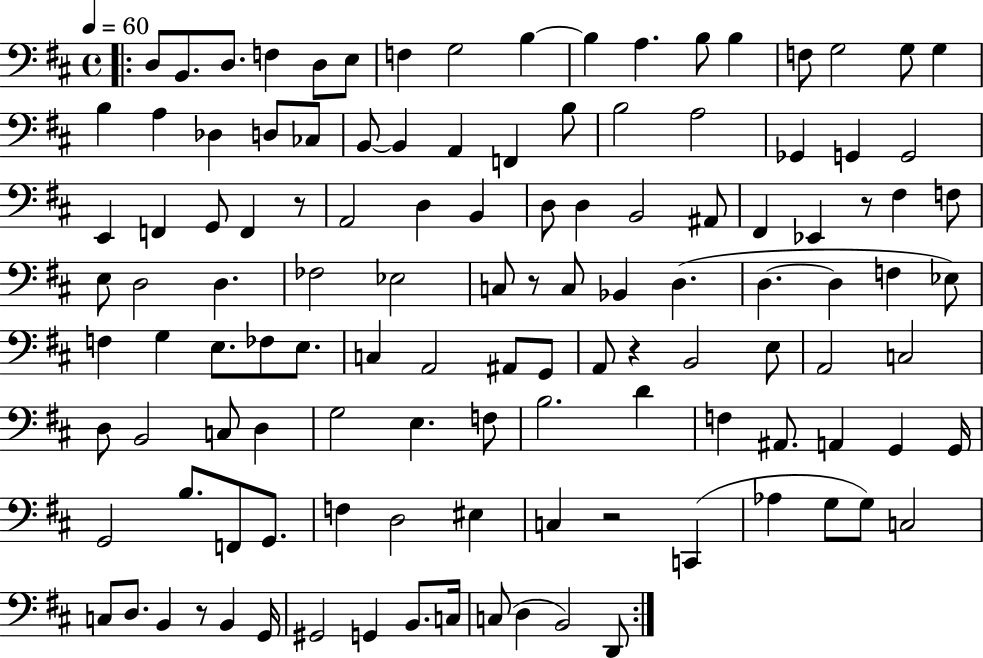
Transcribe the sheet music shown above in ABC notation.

X:1
T:
M:C
L:1/8
Q:1/4=60
K:D clef=bass
|: D, B,,3/2 D,3/2 =F,2 D, E, | =F,2 G,4 B,2- | B,2 A,3 B, B,2 | =F, G,4 G, G,2 |
B,2 A,2 _D,2 =D, _C, | B,,- B,,2 A,,2 =F,,2 B, | B,4 A,4 | _G,,2 =G,,2 =G,,4 |
E,,2 =F,,2 G,, =F,,2 z | A,,4 D,2 B,,2 | D, D,2 B,,4 ^A,, | F,,2 _E,,2 z F,2 =F, |
E, D,4 D,3 | _F,4 _E,4 | =C, z =C, _B,,2 (D,3 | D,3- D,2 =F,2 _E,) |
=F,2 G,2 E,3/2 _F, E,3/2 | =C,2 A,,4 ^A,, G,, | A,, z2 B,,4 E, | A,,4 =C,4 |
D, B,,4 =C, D,2 | G,4 E,3 =F, | B,6 D2 | =F,2 ^A,,3/2 =A,,2 G,,2 G,,/2 |
G,,4 B,3/2 =F,, G,,3/2 | =F,2 D,4 ^E,2 | =C,2 z4 (=C,,2 | _A,2 G, G,) =C,4 |
=C, D,3/2 B,,2 z B,,2 G,,/2 | ^G,,4 =G,,2 B,,3/2 =C,/2 | (=C, D,2 B,,4) D,, :|